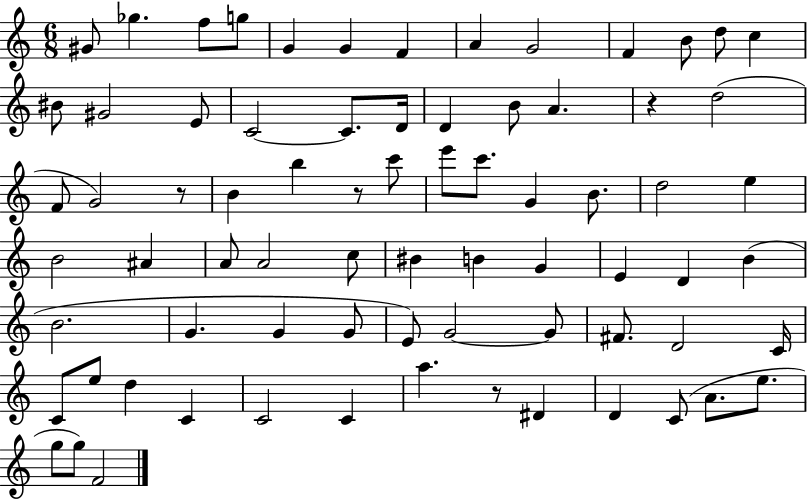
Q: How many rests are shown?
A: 4